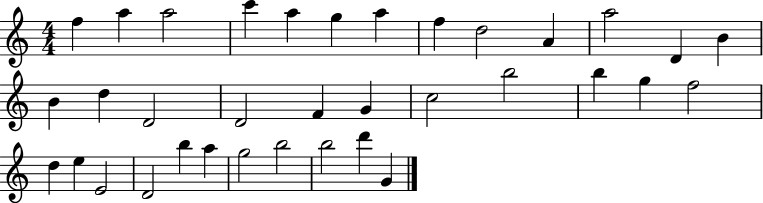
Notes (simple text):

F5/q A5/q A5/h C6/q A5/q G5/q A5/q F5/q D5/h A4/q A5/h D4/q B4/q B4/q D5/q D4/h D4/h F4/q G4/q C5/h B5/h B5/q G5/q F5/h D5/q E5/q E4/h D4/h B5/q A5/q G5/h B5/h B5/h D6/q G4/q